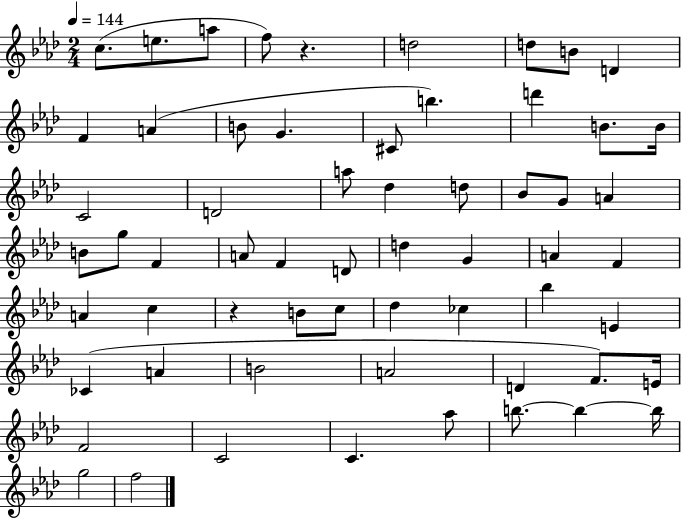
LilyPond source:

{
  \clef treble
  \numericTimeSignature
  \time 2/4
  \key aes \major
  \tempo 4 = 144
  c''8.( e''8. a''8 | f''8) r4. | d''2 | d''8 b'8 d'4 | \break f'4 a'4( | b'8 g'4. | cis'8 b''4.) | d'''4 b'8. b'16 | \break c'2 | d'2 | a''8 des''4 d''8 | bes'8 g'8 a'4 | \break b'8 g''8 f'4 | a'8 f'4 d'8 | d''4 g'4 | a'4 f'4 | \break a'4 c''4 | r4 b'8 c''8 | des''4 ces''4 | bes''4 e'4 | \break ces'4( a'4 | b'2 | a'2 | d'4 f'8.) e'16 | \break f'2 | c'2 | c'4. aes''8 | b''8.~ b''4~ b''16 | \break g''2 | f''2 | \bar "|."
}